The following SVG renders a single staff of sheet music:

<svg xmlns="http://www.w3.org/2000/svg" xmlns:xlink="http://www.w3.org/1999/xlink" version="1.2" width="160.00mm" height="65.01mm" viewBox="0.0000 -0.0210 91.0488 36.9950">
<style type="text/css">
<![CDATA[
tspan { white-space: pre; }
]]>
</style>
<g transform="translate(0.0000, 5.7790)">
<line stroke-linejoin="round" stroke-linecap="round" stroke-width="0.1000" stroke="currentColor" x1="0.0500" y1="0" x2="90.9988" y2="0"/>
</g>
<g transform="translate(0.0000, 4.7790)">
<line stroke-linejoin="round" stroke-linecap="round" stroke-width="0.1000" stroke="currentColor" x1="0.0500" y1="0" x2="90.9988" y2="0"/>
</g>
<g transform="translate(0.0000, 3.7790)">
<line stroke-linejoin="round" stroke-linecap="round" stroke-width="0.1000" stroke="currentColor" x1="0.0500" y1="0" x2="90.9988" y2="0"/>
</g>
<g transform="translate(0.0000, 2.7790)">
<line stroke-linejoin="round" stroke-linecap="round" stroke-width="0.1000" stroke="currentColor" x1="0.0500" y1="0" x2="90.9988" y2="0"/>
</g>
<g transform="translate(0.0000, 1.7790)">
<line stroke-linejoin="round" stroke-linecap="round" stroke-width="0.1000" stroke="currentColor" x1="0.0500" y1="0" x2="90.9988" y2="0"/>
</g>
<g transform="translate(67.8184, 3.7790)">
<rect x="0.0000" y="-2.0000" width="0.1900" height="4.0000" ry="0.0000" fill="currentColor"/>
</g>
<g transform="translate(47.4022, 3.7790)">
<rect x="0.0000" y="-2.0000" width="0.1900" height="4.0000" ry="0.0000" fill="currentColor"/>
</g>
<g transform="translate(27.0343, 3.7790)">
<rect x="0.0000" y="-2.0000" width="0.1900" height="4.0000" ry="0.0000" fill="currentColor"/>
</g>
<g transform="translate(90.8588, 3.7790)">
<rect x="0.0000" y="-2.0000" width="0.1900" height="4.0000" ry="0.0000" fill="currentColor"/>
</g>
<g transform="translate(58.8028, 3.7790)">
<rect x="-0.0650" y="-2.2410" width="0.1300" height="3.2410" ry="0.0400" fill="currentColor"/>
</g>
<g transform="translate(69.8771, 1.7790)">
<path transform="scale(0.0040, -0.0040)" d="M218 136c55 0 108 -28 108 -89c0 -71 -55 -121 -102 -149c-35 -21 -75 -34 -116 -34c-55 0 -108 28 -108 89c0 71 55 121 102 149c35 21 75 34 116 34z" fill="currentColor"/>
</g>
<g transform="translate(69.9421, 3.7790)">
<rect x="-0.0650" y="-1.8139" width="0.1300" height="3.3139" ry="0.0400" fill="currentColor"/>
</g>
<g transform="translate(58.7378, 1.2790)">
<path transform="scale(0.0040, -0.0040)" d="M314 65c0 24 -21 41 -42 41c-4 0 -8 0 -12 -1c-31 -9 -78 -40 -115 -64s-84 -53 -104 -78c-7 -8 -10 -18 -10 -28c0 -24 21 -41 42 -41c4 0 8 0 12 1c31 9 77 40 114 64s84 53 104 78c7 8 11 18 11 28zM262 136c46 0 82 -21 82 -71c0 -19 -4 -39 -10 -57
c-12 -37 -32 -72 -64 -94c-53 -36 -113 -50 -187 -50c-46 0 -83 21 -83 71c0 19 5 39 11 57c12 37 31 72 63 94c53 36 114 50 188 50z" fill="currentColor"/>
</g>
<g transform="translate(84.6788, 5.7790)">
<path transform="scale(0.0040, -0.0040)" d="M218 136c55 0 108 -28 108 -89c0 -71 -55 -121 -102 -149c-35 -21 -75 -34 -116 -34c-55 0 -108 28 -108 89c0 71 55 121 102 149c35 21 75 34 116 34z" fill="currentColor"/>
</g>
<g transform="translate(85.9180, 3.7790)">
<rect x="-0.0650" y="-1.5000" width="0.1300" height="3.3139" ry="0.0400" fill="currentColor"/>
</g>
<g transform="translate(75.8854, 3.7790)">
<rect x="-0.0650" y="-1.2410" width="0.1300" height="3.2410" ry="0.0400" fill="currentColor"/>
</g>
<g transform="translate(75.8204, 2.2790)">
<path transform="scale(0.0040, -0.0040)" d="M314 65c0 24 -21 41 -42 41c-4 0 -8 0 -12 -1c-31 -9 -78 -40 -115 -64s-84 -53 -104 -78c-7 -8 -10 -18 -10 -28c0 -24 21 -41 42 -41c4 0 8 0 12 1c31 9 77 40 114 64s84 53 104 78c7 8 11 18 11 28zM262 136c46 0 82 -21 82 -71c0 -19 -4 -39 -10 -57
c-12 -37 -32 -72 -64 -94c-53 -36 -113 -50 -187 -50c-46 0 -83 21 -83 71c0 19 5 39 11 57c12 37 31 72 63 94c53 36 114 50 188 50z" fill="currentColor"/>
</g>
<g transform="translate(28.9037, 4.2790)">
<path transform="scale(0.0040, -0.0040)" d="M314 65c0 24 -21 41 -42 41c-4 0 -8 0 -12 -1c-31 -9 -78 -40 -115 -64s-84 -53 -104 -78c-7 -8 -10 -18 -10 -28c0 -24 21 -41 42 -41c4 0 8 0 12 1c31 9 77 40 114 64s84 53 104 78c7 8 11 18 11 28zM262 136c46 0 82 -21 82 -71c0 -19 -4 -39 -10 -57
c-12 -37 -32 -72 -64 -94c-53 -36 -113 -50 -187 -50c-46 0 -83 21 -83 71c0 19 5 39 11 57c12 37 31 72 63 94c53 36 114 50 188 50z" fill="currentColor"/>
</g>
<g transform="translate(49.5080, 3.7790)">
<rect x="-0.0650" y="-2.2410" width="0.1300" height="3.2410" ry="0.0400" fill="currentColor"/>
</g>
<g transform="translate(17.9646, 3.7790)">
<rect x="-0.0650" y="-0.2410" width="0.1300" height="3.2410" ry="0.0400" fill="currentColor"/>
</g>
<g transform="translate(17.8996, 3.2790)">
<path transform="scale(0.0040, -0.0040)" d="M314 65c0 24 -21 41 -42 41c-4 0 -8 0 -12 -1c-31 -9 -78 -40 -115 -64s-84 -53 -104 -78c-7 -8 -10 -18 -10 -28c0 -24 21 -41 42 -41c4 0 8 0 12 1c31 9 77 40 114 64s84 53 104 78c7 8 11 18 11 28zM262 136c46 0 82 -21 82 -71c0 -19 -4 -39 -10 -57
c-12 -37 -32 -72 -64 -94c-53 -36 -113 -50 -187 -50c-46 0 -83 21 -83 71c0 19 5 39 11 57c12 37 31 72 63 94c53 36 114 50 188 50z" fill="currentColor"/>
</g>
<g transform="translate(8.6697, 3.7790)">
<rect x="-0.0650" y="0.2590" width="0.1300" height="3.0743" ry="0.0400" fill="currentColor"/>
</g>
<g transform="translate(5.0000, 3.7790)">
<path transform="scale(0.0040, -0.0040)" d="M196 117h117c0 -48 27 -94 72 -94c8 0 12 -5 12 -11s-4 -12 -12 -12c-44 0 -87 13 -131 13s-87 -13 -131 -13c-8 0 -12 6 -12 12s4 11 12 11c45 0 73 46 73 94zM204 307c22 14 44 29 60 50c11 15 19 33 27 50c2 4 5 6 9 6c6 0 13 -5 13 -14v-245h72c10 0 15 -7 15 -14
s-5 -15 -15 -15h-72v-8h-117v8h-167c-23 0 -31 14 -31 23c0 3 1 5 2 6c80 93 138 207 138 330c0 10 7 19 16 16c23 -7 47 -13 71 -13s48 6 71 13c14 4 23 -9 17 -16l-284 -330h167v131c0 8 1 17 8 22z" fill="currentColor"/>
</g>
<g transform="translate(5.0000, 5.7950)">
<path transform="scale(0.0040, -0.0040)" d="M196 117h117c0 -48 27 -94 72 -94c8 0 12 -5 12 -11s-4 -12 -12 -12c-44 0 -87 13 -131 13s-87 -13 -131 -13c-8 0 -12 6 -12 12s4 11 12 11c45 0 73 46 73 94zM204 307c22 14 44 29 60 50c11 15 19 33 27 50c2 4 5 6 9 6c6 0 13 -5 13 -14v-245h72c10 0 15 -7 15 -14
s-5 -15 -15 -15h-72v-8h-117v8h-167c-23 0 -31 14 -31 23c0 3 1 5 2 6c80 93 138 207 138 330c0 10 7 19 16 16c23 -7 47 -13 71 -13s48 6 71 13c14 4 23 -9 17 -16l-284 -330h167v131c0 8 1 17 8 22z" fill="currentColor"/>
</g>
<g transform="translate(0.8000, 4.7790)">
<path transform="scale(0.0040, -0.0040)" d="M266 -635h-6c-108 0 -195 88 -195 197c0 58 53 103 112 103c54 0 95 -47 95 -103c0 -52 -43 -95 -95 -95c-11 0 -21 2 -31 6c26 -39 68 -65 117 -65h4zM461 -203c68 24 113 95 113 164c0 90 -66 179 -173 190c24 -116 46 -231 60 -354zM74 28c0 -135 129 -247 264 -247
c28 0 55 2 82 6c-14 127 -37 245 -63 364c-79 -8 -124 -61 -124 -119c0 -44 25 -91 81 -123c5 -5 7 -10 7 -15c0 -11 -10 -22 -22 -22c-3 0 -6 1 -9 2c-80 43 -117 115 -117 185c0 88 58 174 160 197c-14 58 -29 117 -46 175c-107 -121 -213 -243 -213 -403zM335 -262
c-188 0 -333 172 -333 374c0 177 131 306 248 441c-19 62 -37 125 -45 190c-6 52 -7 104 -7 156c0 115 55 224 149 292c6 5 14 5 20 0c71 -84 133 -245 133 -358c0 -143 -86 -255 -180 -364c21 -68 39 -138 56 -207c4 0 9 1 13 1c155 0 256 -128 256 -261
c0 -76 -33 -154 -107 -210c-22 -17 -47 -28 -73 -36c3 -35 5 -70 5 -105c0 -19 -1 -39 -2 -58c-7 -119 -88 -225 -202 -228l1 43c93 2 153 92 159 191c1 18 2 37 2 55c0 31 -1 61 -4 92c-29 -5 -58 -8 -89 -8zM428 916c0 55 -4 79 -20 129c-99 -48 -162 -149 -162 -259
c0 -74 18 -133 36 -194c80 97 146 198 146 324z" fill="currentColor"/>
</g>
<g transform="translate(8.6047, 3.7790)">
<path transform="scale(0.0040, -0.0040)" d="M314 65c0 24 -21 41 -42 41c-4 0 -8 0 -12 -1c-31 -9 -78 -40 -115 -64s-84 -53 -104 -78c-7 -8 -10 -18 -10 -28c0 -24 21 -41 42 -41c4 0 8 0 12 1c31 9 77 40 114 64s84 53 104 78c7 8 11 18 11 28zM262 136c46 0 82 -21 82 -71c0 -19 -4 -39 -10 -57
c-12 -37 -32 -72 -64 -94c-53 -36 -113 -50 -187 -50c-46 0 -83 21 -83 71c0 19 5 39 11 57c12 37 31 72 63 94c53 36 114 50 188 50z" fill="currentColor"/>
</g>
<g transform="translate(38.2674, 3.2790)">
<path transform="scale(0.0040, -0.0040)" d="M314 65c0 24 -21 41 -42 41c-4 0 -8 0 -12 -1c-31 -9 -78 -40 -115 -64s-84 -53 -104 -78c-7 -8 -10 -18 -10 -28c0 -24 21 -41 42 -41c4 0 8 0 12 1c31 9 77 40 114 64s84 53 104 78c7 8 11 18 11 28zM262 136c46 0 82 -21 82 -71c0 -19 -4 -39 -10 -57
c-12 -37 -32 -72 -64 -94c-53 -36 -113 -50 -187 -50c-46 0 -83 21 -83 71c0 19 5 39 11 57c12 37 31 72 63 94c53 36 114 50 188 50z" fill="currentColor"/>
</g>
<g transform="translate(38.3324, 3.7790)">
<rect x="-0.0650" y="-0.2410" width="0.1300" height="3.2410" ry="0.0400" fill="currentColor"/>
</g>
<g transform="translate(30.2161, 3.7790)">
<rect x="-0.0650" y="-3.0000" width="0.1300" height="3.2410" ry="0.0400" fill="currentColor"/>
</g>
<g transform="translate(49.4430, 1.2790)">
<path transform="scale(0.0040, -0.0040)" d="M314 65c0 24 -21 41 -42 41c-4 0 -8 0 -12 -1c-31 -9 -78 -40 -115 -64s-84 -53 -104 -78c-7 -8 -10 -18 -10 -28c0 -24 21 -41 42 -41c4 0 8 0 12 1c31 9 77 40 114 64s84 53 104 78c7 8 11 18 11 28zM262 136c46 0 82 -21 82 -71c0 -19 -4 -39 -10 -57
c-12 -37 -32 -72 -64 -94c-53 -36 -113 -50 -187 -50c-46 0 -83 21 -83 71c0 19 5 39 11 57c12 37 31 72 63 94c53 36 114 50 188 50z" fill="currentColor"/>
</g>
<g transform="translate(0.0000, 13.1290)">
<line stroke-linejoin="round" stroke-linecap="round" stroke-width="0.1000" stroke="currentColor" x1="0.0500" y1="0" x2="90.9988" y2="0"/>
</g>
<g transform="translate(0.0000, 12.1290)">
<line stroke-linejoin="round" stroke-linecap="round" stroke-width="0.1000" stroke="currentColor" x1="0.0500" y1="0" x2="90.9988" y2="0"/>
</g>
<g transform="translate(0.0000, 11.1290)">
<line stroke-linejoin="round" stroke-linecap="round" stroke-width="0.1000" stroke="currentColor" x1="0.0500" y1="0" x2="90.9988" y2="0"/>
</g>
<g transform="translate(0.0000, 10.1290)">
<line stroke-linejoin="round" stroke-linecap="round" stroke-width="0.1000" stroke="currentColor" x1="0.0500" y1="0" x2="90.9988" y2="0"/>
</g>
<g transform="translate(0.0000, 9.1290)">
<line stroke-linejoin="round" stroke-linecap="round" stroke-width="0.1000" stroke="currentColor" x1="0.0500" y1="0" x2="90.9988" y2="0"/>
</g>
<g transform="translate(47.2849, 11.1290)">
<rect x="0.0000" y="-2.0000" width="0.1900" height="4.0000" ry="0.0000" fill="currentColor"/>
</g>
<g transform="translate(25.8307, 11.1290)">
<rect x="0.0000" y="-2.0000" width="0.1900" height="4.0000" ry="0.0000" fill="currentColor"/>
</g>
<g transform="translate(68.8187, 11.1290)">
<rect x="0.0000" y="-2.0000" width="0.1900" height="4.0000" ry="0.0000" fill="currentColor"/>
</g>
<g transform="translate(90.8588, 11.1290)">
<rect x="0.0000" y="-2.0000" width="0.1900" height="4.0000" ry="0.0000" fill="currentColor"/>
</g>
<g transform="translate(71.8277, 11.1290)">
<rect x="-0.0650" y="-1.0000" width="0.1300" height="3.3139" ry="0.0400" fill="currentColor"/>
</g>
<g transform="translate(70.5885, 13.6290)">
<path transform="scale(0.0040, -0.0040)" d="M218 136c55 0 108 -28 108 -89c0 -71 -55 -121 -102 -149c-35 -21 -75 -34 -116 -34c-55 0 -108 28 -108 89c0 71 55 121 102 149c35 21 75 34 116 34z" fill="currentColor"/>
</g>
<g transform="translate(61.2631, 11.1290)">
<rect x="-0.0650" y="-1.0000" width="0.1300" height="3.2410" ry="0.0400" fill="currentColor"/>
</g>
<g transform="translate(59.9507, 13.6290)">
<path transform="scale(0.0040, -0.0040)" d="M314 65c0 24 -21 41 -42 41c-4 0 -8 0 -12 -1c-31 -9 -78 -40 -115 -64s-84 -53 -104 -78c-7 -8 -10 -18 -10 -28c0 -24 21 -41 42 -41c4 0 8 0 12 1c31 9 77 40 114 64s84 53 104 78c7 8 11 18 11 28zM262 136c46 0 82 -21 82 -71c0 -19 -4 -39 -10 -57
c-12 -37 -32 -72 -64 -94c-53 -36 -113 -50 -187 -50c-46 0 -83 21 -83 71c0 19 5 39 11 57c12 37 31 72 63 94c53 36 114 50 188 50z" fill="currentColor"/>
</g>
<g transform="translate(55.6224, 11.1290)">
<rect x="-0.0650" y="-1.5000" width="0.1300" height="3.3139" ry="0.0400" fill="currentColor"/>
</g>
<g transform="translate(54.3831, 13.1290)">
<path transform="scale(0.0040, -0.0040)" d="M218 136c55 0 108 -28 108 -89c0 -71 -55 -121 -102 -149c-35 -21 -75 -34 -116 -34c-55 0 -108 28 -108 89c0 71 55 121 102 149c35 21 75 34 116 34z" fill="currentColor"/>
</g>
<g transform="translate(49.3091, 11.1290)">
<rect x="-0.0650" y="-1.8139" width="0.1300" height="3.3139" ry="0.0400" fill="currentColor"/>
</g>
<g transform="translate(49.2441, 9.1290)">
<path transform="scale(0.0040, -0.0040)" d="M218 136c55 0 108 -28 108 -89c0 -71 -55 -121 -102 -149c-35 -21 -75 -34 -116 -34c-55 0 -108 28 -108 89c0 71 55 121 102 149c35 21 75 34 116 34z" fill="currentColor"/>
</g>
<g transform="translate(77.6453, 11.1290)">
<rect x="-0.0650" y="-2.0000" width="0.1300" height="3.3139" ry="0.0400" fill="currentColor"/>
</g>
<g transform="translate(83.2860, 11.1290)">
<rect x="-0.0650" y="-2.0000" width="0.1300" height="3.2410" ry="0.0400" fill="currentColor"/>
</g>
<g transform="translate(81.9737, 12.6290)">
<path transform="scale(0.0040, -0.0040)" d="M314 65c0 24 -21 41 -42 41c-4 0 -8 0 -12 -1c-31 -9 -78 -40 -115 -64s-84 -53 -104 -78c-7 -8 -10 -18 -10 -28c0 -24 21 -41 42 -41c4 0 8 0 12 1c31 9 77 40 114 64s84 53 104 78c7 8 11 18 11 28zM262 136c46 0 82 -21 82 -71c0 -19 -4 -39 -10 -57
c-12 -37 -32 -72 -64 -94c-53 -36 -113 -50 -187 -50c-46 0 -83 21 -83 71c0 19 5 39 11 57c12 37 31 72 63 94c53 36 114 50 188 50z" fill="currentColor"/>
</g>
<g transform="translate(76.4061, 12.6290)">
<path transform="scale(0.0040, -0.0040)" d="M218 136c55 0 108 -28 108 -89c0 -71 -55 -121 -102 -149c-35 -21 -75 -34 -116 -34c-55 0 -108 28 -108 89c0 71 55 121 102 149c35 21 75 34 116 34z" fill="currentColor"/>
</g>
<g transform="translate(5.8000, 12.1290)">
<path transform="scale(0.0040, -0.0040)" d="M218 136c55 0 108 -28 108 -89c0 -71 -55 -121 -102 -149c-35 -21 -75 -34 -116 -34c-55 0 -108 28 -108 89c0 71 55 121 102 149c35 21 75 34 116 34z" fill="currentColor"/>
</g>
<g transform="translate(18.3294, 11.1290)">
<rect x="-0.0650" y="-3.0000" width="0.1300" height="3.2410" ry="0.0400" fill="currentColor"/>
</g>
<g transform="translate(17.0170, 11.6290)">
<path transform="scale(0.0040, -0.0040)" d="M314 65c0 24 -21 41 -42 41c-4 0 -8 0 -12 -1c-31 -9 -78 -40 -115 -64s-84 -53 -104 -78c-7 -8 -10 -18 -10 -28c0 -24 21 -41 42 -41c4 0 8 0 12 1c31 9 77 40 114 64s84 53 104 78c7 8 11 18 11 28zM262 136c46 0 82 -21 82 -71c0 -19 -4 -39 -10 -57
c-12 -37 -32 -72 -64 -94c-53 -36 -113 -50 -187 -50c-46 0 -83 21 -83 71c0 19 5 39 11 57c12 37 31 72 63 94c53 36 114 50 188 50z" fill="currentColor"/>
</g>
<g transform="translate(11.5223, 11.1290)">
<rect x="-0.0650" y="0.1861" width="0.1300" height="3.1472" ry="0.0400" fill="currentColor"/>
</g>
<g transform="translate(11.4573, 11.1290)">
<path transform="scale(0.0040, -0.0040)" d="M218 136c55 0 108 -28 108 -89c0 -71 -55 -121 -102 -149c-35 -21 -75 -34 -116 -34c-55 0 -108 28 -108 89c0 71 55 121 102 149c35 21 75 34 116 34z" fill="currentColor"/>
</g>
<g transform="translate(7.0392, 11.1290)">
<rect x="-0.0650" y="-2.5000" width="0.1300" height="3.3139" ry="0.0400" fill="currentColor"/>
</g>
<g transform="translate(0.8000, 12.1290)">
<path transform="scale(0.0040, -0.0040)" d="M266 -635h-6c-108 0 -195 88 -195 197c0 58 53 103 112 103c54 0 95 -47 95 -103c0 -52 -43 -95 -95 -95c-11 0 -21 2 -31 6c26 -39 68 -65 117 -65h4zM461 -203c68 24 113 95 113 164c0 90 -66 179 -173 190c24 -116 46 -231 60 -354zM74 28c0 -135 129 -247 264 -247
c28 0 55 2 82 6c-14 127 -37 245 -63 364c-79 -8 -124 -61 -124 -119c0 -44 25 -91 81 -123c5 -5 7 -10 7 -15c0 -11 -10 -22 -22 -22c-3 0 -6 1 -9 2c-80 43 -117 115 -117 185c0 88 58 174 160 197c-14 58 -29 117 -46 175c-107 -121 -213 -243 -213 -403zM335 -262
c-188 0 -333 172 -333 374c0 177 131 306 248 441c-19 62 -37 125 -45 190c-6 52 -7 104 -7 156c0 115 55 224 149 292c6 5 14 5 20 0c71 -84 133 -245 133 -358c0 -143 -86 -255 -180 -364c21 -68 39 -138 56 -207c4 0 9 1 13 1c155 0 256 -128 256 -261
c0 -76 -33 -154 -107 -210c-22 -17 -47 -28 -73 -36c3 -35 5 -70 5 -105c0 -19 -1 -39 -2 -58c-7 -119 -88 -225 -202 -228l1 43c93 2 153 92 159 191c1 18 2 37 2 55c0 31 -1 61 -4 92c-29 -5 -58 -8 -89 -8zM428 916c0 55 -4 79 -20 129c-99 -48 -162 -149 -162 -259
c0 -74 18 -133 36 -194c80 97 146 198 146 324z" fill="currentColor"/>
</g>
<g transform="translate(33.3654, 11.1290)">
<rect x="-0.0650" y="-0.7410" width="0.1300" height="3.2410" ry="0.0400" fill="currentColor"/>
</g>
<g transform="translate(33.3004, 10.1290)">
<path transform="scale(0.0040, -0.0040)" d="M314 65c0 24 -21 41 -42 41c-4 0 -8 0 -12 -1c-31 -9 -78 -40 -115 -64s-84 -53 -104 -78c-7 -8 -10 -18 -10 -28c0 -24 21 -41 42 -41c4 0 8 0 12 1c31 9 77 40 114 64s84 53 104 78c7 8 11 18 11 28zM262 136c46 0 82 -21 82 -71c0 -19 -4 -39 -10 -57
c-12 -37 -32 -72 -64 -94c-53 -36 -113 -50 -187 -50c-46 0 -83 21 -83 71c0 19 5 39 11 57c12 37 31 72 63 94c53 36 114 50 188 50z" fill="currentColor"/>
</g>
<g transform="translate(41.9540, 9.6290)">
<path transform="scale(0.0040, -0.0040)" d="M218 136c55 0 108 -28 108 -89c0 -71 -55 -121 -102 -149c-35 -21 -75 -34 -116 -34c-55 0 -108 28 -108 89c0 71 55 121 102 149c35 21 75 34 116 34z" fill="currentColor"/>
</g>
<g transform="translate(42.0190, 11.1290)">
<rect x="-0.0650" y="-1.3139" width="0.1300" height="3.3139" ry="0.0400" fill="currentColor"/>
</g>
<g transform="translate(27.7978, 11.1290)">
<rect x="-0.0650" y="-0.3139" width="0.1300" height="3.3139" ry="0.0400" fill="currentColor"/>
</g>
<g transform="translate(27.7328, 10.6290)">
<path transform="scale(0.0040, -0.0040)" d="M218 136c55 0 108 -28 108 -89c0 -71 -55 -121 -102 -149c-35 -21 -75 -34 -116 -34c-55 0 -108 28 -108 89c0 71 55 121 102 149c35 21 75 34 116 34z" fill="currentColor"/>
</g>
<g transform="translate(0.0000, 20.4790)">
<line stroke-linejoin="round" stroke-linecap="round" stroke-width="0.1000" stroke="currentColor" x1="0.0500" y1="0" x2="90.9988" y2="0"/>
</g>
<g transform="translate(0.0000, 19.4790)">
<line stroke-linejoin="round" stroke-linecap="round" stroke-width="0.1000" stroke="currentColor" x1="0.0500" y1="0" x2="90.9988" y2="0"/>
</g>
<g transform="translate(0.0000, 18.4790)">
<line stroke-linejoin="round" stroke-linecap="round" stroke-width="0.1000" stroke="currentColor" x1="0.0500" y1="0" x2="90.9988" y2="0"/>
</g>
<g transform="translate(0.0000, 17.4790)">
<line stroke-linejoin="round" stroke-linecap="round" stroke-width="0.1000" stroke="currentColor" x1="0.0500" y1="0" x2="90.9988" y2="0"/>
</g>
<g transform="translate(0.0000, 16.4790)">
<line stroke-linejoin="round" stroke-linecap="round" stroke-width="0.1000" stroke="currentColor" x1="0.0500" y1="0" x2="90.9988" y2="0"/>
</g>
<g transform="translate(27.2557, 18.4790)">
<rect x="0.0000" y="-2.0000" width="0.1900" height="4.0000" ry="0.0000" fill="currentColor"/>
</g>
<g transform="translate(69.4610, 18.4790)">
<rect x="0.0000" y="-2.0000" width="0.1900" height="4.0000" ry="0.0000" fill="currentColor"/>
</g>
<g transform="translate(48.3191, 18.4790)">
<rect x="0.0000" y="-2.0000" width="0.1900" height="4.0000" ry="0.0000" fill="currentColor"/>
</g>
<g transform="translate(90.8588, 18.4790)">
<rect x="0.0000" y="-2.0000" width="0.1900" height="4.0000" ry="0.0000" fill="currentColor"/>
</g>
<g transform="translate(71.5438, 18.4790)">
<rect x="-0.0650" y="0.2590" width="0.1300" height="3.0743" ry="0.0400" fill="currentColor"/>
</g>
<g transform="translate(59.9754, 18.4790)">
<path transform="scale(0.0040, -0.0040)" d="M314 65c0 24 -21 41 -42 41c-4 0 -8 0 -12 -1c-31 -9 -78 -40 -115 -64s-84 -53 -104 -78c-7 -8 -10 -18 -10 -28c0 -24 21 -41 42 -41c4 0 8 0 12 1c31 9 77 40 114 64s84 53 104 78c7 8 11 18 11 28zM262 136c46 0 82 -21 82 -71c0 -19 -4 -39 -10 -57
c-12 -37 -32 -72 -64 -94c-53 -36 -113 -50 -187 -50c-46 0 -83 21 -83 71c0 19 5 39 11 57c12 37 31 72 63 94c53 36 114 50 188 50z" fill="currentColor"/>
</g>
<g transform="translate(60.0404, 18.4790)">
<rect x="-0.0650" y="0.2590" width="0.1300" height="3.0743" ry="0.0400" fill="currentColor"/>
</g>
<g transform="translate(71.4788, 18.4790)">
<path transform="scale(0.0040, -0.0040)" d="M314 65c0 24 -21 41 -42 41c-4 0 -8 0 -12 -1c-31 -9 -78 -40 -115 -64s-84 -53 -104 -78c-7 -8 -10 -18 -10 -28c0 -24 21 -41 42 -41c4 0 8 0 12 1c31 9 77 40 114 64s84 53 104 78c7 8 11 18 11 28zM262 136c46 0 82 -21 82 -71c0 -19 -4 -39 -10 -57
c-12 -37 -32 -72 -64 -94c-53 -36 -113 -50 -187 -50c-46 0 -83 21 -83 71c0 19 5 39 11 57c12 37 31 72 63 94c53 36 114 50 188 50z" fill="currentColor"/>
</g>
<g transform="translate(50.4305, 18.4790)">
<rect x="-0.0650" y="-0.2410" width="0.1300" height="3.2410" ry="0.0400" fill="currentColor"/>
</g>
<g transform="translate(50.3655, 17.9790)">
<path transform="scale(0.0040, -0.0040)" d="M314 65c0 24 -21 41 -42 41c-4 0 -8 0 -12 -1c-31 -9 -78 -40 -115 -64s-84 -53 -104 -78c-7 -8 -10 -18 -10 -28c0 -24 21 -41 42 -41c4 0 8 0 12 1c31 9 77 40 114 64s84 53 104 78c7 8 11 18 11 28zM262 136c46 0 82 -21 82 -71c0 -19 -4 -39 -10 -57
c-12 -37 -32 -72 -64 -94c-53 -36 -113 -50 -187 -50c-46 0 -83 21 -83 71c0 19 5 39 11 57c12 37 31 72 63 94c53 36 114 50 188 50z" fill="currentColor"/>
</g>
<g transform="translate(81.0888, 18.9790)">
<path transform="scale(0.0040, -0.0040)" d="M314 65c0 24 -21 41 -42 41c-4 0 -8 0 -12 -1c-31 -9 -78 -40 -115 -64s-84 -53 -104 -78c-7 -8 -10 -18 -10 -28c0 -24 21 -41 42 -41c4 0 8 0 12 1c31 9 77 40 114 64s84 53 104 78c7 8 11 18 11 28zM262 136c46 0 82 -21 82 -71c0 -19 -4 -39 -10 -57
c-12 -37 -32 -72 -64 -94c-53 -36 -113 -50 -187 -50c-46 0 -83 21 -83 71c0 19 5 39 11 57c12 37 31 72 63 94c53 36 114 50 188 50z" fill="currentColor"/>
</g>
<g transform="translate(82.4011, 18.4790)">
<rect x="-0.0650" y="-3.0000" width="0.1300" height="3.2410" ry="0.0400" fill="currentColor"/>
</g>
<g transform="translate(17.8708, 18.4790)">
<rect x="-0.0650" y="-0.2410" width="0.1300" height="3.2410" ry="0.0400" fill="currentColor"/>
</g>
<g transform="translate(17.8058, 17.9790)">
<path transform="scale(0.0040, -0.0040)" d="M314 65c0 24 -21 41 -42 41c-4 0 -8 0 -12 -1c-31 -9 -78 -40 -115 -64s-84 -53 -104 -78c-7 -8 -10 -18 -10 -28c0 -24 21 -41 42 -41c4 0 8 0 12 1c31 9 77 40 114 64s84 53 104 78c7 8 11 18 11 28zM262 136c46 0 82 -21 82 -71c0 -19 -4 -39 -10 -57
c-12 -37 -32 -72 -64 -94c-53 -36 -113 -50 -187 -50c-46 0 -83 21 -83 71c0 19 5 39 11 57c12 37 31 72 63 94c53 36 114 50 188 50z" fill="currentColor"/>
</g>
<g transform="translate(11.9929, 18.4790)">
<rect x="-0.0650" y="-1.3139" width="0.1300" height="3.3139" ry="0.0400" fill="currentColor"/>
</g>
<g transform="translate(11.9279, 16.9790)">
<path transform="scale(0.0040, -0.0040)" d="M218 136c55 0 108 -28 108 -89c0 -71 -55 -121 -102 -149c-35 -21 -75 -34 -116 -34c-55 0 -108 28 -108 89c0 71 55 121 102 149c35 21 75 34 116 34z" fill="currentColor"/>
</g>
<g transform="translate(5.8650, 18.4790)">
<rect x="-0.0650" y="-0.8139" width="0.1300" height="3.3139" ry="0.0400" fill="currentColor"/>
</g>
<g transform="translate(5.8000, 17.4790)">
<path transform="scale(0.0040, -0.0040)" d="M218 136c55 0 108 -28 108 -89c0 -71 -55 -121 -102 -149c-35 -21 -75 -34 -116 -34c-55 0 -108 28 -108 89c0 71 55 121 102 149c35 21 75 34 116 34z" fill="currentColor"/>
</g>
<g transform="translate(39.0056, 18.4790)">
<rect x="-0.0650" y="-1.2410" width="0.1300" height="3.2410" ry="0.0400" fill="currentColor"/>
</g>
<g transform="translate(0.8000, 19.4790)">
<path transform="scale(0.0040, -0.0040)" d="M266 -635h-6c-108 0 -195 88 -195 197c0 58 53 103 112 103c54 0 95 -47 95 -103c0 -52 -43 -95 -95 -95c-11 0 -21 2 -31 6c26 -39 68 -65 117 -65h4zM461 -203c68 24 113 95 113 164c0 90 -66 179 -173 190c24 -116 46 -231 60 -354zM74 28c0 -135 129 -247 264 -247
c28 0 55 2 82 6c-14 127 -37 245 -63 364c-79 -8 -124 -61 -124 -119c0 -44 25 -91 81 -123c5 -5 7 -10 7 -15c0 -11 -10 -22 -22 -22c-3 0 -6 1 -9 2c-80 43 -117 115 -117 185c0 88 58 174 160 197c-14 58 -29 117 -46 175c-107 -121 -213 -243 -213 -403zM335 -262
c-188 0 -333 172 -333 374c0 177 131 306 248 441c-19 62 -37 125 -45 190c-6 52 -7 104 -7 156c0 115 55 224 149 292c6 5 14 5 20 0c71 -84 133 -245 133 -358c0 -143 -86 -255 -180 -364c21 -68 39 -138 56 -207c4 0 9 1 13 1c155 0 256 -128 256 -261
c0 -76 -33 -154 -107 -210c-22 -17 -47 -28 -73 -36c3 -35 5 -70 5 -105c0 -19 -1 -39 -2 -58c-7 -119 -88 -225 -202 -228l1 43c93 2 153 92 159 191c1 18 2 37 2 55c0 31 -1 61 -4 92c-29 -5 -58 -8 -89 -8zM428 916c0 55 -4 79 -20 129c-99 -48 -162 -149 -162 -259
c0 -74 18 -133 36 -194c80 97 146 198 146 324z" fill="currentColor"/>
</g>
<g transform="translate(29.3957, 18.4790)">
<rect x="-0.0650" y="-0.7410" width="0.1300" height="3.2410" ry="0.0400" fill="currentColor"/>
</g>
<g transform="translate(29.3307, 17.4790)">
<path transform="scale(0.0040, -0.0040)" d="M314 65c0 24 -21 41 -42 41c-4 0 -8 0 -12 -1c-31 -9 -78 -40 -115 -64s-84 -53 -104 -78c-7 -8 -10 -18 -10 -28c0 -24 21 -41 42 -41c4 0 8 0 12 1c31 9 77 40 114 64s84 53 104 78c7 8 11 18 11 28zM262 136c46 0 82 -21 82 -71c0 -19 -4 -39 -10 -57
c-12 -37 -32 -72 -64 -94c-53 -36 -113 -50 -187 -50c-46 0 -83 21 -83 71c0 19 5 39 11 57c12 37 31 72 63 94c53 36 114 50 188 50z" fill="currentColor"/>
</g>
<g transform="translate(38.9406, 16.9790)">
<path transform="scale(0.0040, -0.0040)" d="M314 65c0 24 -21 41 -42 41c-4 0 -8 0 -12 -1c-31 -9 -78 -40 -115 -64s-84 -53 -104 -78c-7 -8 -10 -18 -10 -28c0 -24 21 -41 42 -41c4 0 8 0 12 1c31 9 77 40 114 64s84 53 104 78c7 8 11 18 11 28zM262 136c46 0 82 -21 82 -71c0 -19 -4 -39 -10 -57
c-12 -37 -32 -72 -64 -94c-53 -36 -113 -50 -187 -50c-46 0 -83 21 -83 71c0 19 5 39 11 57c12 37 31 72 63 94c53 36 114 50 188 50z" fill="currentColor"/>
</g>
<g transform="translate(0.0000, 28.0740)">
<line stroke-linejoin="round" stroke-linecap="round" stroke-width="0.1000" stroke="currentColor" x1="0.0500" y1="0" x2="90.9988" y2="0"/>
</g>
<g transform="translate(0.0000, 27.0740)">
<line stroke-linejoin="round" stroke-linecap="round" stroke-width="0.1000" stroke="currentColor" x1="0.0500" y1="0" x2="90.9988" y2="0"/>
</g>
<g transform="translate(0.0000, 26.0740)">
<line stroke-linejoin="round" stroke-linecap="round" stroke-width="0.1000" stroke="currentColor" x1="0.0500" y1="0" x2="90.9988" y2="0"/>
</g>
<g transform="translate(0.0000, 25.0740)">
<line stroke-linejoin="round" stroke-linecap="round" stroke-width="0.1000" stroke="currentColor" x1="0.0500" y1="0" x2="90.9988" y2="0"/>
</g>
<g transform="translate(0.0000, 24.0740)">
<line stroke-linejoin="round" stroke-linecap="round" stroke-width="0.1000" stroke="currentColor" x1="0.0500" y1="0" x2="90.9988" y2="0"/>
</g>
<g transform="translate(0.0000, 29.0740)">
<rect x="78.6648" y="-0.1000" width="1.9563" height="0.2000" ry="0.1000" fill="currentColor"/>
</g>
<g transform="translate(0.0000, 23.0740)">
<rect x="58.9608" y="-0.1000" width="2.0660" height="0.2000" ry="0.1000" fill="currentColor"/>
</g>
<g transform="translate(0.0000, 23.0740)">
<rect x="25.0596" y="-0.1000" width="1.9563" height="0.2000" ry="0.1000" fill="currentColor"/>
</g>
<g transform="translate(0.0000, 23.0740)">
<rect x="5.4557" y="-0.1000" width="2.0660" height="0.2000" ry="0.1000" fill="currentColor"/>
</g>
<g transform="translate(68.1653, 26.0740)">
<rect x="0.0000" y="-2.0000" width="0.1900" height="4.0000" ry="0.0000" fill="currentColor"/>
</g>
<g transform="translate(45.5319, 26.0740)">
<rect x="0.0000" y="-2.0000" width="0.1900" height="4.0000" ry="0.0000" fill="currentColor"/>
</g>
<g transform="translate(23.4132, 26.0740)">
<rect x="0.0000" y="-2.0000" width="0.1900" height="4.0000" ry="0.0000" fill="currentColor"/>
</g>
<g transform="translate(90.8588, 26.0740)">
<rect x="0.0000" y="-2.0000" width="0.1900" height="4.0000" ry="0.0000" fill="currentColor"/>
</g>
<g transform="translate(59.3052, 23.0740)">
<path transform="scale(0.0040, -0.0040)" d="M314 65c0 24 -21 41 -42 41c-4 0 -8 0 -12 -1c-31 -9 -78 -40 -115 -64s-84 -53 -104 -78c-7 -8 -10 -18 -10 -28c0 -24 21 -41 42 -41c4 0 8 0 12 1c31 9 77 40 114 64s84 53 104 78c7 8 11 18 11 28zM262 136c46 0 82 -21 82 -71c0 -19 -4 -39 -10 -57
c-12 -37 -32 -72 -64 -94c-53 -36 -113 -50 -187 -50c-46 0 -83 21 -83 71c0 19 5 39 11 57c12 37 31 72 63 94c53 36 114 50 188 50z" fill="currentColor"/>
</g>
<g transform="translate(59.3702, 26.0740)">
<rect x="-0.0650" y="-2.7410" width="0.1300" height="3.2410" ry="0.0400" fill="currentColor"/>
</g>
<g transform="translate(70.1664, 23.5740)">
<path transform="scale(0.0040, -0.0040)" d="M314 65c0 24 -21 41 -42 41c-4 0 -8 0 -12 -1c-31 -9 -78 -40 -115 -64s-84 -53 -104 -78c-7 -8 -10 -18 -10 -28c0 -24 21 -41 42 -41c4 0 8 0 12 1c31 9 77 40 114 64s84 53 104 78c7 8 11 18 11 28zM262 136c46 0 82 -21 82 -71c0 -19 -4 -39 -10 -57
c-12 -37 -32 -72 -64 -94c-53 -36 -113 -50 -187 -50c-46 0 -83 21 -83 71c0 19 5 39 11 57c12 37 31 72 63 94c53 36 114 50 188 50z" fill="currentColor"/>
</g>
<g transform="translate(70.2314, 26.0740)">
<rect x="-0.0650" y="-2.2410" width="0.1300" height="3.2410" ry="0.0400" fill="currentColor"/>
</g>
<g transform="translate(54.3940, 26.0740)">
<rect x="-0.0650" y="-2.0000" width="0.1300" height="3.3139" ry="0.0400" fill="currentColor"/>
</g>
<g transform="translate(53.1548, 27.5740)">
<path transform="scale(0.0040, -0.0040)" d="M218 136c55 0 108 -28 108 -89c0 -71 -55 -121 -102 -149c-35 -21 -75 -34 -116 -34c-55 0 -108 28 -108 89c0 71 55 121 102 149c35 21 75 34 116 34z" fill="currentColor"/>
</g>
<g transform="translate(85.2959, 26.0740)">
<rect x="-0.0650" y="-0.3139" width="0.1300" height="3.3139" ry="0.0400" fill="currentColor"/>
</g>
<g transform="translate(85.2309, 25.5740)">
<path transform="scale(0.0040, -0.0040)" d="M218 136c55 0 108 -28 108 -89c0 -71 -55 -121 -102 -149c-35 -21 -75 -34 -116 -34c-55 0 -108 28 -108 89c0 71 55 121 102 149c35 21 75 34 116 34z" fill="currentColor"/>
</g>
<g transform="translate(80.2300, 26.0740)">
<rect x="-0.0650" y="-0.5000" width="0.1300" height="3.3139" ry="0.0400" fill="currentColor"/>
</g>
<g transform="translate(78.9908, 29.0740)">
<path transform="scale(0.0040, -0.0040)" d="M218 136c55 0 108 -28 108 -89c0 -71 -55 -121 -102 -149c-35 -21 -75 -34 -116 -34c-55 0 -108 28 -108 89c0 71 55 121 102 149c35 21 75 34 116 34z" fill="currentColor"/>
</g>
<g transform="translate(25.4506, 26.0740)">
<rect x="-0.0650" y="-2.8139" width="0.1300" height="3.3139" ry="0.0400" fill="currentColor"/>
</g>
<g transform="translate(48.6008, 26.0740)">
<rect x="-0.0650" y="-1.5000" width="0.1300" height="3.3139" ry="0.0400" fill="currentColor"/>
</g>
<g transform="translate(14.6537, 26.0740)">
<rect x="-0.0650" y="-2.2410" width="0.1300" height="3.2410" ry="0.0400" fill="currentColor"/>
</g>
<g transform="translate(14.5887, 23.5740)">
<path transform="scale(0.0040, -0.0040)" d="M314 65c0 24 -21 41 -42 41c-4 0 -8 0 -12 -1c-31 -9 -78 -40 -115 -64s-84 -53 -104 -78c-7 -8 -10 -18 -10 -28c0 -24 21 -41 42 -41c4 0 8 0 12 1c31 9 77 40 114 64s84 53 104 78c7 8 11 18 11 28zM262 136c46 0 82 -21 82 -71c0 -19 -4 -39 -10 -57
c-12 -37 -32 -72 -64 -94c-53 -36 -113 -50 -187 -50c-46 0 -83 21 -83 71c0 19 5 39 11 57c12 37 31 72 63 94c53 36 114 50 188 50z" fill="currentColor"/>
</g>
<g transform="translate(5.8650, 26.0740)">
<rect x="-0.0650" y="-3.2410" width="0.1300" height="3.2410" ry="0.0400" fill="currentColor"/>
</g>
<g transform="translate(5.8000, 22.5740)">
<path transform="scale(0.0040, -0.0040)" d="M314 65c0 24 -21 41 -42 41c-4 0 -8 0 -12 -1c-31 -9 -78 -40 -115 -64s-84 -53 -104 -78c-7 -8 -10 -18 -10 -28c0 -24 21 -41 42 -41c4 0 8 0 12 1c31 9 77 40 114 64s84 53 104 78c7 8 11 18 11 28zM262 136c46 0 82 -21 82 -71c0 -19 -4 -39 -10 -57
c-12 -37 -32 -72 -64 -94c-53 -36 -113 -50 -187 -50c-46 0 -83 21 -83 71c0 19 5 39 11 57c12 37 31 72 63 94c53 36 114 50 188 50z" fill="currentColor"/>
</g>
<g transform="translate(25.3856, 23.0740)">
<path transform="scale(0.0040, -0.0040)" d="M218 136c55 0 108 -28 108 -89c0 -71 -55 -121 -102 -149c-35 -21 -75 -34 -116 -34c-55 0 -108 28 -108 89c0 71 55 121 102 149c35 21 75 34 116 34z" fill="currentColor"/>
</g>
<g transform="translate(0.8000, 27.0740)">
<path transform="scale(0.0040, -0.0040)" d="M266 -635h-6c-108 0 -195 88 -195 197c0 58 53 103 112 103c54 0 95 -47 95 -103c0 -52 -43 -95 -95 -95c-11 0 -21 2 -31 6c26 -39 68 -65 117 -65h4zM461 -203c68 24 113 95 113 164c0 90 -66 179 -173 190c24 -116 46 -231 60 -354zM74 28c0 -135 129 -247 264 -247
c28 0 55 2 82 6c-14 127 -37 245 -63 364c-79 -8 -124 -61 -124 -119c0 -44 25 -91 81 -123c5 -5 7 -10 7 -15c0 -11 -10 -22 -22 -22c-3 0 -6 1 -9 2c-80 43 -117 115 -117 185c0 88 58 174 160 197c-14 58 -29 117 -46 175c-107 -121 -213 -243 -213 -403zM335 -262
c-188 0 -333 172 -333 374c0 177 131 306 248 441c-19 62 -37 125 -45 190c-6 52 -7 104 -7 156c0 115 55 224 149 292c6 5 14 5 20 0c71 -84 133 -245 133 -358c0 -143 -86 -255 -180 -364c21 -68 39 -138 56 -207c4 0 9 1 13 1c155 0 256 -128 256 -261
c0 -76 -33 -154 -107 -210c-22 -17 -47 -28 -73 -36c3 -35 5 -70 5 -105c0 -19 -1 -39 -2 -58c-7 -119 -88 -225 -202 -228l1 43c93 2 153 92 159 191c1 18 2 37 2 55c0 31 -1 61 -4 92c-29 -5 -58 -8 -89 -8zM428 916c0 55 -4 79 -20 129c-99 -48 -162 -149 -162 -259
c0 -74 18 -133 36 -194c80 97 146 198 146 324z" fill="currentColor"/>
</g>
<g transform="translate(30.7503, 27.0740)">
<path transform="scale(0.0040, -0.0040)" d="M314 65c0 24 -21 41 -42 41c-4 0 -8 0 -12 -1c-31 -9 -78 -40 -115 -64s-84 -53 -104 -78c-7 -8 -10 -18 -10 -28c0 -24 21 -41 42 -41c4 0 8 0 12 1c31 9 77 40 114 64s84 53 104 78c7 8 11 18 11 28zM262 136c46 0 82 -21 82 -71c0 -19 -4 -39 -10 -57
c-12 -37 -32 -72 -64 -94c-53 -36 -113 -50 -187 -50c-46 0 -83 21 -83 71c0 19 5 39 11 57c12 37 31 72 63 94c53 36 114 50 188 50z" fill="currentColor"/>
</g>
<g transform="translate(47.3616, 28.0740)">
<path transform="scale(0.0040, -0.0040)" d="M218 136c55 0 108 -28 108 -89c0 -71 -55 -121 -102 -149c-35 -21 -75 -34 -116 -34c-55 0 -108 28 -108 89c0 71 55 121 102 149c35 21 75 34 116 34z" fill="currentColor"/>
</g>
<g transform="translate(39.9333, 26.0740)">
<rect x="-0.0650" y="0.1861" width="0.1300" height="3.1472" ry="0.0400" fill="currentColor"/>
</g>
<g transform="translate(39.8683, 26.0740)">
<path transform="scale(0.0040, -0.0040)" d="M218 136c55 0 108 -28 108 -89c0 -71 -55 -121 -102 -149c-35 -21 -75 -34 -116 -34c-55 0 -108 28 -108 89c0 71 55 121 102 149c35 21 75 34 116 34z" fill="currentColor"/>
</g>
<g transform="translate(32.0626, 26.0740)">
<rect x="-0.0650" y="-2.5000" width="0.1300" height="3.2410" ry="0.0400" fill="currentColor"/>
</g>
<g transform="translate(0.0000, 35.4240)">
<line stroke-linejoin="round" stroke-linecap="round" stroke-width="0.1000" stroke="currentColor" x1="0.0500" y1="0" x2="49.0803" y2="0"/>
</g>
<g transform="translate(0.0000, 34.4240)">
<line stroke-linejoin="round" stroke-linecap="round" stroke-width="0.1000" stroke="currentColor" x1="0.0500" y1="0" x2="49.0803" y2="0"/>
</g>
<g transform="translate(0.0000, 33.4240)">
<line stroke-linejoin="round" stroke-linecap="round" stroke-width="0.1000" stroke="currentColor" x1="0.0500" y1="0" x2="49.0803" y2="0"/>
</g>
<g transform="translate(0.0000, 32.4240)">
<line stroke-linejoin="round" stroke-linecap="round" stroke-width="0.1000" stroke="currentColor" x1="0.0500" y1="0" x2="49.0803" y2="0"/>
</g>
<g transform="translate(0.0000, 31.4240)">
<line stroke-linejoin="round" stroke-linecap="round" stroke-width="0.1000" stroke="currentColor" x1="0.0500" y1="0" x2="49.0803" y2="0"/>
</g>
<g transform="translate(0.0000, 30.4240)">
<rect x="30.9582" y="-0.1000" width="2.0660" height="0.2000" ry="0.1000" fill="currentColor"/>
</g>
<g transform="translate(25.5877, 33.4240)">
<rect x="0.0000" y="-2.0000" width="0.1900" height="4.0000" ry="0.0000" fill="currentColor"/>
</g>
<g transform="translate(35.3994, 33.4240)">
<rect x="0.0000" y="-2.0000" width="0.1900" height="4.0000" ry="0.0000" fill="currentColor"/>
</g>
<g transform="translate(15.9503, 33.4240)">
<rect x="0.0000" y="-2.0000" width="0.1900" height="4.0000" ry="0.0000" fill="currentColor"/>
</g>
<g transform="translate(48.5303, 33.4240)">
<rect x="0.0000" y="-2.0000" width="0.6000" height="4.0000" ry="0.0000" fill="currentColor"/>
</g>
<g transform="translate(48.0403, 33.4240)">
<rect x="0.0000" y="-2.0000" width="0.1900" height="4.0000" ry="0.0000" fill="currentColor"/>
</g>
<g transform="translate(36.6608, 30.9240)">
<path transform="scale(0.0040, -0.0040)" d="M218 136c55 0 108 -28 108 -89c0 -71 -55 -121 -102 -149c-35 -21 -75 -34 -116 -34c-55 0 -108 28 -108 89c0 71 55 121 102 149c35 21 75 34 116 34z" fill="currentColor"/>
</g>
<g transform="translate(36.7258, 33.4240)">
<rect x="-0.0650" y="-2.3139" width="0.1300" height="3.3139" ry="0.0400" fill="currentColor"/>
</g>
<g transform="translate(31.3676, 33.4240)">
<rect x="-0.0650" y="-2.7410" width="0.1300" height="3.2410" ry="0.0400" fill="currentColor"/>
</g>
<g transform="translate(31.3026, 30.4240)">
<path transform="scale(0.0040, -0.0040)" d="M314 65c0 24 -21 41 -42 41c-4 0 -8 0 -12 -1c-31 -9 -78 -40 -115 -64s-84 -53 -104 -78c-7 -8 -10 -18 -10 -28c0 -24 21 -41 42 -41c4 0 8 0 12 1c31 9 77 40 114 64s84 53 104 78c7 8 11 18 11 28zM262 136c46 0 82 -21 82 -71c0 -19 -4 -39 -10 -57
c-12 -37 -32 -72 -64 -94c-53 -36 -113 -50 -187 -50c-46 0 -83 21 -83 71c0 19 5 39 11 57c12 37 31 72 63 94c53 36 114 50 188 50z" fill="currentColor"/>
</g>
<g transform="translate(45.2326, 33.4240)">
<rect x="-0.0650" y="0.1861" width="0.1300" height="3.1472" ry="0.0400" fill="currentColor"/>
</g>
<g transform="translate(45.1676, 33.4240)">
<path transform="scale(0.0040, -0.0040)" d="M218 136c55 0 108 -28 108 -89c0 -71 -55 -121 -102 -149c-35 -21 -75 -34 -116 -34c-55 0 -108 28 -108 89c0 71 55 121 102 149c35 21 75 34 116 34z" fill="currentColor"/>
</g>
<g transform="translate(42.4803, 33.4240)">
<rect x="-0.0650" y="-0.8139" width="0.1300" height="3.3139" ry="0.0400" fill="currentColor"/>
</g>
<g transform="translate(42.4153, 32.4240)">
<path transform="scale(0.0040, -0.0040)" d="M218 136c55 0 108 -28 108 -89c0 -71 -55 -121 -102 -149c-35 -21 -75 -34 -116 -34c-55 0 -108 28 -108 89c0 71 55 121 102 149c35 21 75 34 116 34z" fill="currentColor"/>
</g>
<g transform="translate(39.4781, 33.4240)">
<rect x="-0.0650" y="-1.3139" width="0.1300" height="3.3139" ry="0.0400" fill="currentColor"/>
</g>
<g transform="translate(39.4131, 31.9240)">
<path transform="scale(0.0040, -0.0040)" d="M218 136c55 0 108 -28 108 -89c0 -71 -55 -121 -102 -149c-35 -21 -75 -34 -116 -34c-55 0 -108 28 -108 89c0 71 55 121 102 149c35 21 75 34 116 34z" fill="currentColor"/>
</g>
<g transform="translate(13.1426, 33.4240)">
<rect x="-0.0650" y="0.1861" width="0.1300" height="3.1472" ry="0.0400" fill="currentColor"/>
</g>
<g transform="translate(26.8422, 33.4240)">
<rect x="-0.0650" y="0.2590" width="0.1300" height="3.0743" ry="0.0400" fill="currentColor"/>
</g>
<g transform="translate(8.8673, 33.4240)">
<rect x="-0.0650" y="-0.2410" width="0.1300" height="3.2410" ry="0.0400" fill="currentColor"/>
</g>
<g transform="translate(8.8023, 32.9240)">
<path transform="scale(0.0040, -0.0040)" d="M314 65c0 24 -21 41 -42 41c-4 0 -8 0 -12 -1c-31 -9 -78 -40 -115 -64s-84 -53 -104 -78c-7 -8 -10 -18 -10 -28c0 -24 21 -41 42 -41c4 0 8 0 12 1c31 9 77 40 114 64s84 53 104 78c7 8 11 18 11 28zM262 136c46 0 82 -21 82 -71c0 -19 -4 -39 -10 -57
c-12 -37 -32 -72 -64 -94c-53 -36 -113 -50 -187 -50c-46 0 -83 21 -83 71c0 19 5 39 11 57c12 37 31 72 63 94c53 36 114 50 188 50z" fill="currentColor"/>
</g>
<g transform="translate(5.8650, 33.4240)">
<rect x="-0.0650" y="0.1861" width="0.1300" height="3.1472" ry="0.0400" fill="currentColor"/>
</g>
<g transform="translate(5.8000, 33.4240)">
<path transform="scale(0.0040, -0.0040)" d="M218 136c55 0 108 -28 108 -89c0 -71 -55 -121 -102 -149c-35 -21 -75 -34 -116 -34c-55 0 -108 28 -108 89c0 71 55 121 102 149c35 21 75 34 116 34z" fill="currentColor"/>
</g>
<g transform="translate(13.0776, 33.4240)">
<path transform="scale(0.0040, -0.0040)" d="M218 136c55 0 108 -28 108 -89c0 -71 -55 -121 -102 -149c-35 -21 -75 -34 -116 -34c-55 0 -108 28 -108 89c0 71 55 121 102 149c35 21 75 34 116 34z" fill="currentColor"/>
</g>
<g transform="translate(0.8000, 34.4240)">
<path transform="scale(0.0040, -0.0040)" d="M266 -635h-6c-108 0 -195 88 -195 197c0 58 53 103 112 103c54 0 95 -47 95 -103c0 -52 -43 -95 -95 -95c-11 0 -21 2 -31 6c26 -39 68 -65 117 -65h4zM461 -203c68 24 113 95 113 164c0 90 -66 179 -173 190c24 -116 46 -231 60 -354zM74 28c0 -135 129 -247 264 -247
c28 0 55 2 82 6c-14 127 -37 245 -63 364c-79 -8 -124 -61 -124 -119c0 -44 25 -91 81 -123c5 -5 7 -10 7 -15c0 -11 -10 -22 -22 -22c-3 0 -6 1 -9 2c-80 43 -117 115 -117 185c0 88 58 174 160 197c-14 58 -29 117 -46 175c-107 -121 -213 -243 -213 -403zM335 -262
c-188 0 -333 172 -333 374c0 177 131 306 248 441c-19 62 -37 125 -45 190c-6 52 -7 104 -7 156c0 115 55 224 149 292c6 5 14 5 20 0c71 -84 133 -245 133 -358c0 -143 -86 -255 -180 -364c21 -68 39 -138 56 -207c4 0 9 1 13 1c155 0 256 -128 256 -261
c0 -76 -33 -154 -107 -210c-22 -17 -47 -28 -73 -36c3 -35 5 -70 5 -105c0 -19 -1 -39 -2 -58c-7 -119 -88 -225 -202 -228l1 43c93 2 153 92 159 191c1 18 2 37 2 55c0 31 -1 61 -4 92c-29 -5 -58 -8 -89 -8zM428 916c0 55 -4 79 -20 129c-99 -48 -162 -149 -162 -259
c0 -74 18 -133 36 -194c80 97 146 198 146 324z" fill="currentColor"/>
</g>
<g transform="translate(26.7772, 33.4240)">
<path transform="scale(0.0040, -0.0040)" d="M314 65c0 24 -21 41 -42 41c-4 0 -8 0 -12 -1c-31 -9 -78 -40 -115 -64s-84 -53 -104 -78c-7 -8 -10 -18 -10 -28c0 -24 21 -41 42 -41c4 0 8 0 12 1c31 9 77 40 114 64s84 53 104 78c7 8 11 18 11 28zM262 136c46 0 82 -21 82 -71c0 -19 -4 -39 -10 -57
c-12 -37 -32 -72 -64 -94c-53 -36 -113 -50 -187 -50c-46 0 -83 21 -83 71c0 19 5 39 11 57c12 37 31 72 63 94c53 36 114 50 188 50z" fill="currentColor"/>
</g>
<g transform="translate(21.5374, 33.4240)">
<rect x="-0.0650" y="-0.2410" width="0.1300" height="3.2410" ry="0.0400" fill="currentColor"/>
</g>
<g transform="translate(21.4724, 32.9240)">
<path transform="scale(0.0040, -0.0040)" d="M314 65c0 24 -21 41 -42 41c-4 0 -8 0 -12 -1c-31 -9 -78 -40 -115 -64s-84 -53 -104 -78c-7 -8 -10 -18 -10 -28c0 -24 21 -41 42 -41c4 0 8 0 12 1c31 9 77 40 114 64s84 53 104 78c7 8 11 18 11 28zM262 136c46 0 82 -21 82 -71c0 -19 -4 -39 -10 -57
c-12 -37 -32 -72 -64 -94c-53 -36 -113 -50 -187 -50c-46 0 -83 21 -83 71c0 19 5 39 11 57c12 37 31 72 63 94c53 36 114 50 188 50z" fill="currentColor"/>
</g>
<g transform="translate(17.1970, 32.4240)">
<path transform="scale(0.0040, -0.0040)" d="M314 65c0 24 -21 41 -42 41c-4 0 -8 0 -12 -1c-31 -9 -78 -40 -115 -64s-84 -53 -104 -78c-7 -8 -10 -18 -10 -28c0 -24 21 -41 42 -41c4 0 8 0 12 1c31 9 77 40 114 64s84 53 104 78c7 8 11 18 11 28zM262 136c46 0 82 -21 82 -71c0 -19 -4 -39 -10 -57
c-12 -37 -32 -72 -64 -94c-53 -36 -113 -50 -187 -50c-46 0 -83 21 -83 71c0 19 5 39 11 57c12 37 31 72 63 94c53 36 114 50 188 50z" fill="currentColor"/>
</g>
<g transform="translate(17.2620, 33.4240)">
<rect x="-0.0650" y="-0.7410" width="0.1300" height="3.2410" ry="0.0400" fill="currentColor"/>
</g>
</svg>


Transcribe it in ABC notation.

X:1
T:
M:4/4
L:1/8
K:C
B4 c4 | A4 c4 | g4 g4 | f2 e4 E2 |
G2 B2 A4 | c2 d4 e2 | f2 E2 D4 | D2 F2 F4 |
d2 e2 c4 | d4 e4 | c4 B4 | B4 A4 |
b4 g4 | a2 G4 B2 | E2 F2 a4 | g4 C2 c2 |
B2 c4 B2 | d4 c4 | B4 a4 | g2 e2 d2 B2 |]